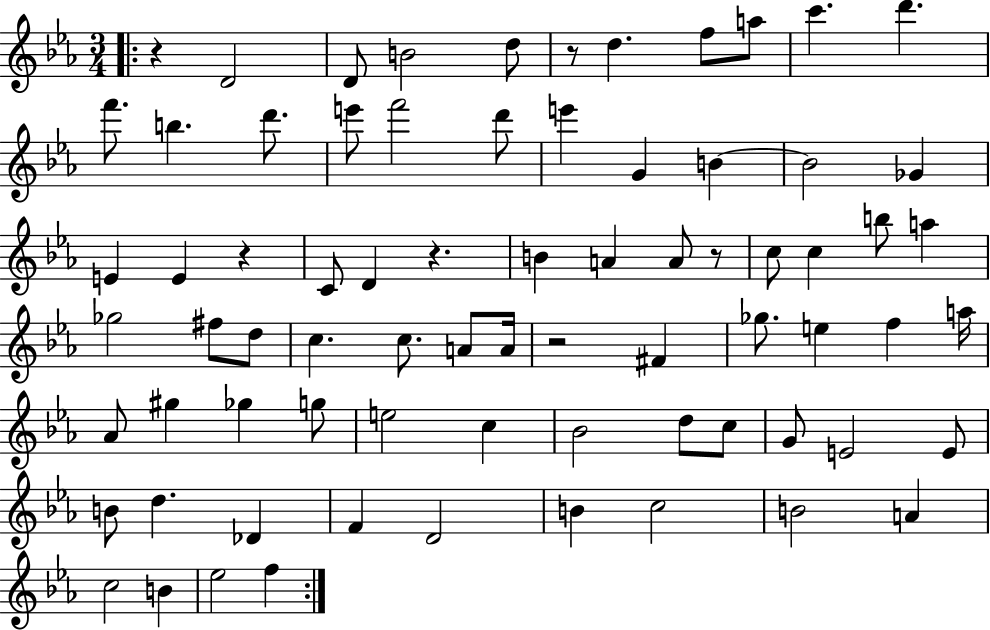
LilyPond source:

{
  \clef treble
  \numericTimeSignature
  \time 3/4
  \key ees \major
  \repeat volta 2 { \bar ".|:" r4 d'2 | d'8 b'2 d''8 | r8 d''4. f''8 a''8 | c'''4. d'''4. | \break f'''8. b''4. d'''8. | e'''8 f'''2 d'''8 | e'''4 g'4 b'4~ | b'2 ges'4 | \break e'4 e'4 r4 | c'8 d'4 r4. | b'4 a'4 a'8 r8 | c''8 c''4 b''8 a''4 | \break ges''2 fis''8 d''8 | c''4. c''8. a'8 a'16 | r2 fis'4 | ges''8. e''4 f''4 a''16 | \break aes'8 gis''4 ges''4 g''8 | e''2 c''4 | bes'2 d''8 c''8 | g'8 e'2 e'8 | \break b'8 d''4. des'4 | f'4 d'2 | b'4 c''2 | b'2 a'4 | \break c''2 b'4 | ees''2 f''4 | }
}